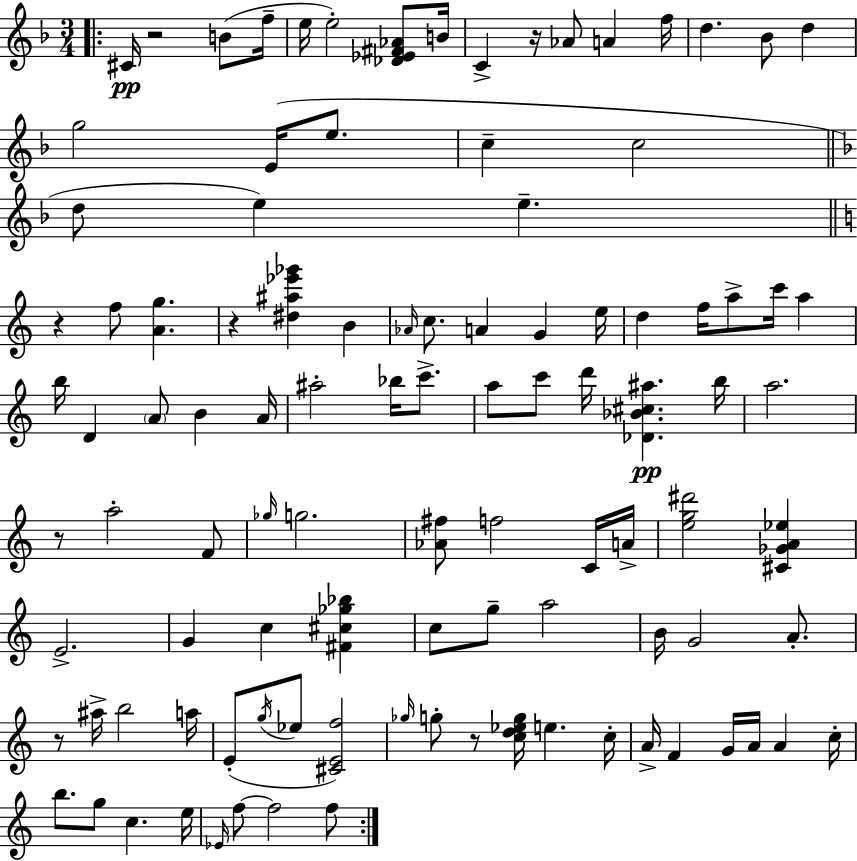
C#4/s R/h B4/e F5/s E5/s E5/h [Db4,Eb4,F#4,Ab4]/e B4/s C4/q R/s Ab4/e A4/q F5/s D5/q. Bb4/e D5/q G5/h E4/s E5/e. C5/q C5/h D5/e E5/q E5/q. R/q F5/e [A4,G5]/q. R/q [D#5,A#5,Eb6,Gb6]/q B4/q {Ab4/s} C5/e. A4/q G4/q E5/s D5/q F5/s A5/e C6/s A5/q B5/s D4/q A4/e B4/q A4/s A#5/h Bb5/s C6/e. A5/e C6/e D6/s [Db4,Bb4,C#5,A#5]/q. B5/s A5/h. R/e A5/h F4/e {Gb5/s} G5/h. [Ab4,F#5]/e F5/h C4/s A4/s [E5,G5,D#6]/h [C#4,Gb4,A4,Eb5]/q E4/h. G4/q C5/q [F#4,C#5,Gb5,Bb5]/q C5/e G5/e A5/h B4/s G4/h A4/e. R/e A#5/s B5/h A5/s E4/e {G5/s} Eb5/e [C#4,E4,F5]/h {Gb5/s} G5/e R/e [C5,D5,Eb5,G5]/s E5/q. C5/s A4/s F4/q G4/s A4/s A4/q C5/s B5/e. G5/e C5/q. E5/s {Eb4/s} F5/e F5/h F5/e